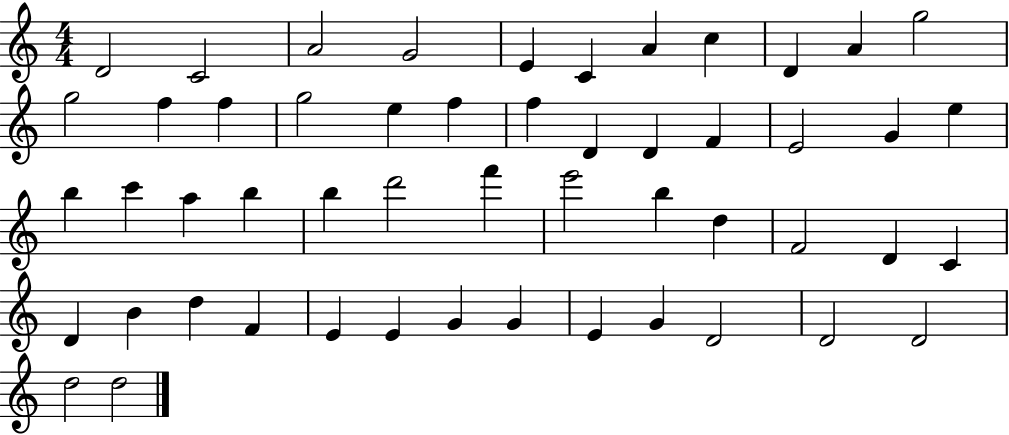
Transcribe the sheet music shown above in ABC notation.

X:1
T:
M:4/4
L:1/8
K:C
D4 C4 | A4 G4 | E2 C2 A2 c2 | D2 A2 g4 |
g4 f2 f2 | g4 e2 f2 | f2 D2 D2 F2 | E4 G2 e2 |
b2 c'2 a2 b2 | b2 d'4 f'2 | e'4 b2 d2 | F4 D2 C2 |
D2 B2 d2 F2 | E2 E2 G2 G2 | E2 G2 D4 | D4 D4 |
d4 d4 |]